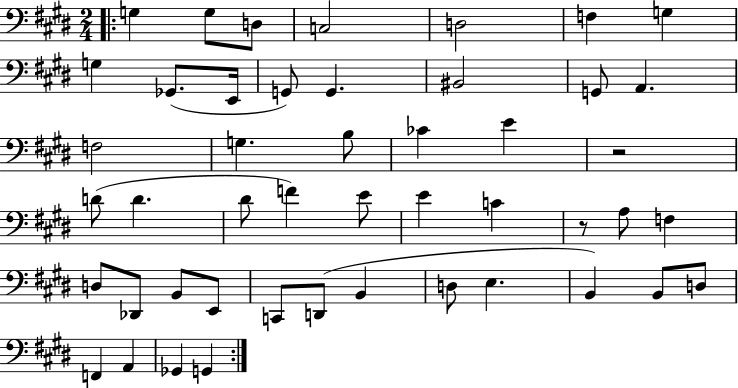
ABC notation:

X:1
T:
M:2/4
L:1/8
K:E clef=bass
|: =G,2 =G, =D, | =C,4 | =D,4 | =F,2 =G,2 |
=G,2 (_G,,3/2 E,,/2 | =G,,) =G,,3 | ^B,,4 | =G,, A,,3 |
=F,4 | =G,3 B, | _C2 E2 | z4 |
(=D =D3 | D =F2) E | E2 =C2 | z A, =F,2 |
=D, _D,, B,, E,, | =C,, (=D,, B,,2 | =D, E,3 | B,,2) B,, =D, |
=F,,2 A,,2 | _G,,2 =G,,2 :|